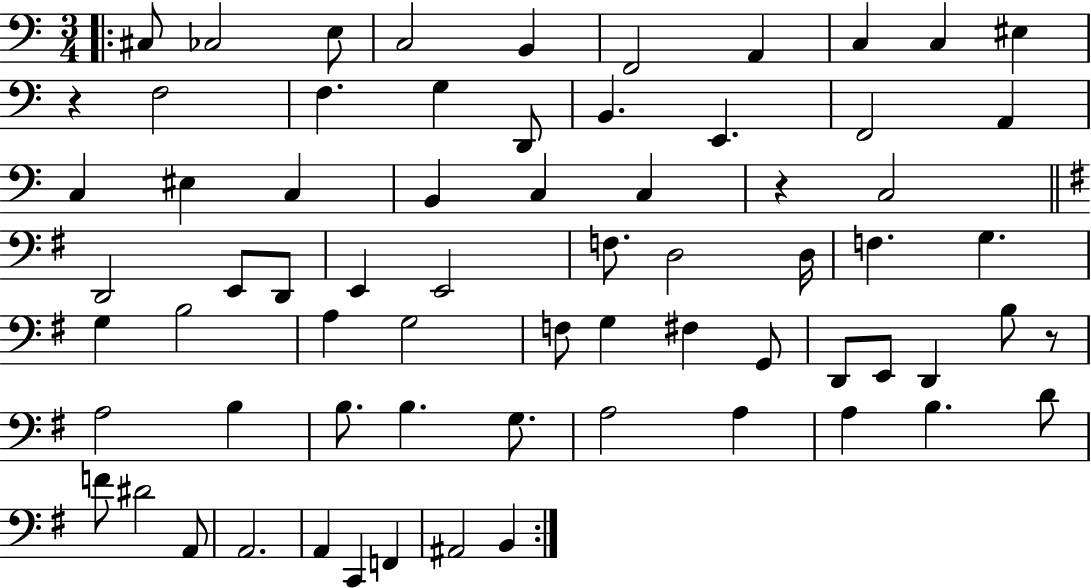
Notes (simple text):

C#3/e Cb3/h E3/e C3/h B2/q F2/h A2/q C3/q C3/q E#3/q R/q F3/h F3/q. G3/q D2/e B2/q. E2/q. F2/h A2/q C3/q E#3/q C3/q B2/q C3/q C3/q R/q C3/h D2/h E2/e D2/e E2/q E2/h F3/e. D3/h D3/s F3/q. G3/q. G3/q B3/h A3/q G3/h F3/e G3/q F#3/q G2/e D2/e E2/e D2/q B3/e R/e A3/h B3/q B3/e. B3/q. G3/e. A3/h A3/q A3/q B3/q. D4/e F4/e D#4/h A2/e A2/h. A2/q C2/q F2/q A#2/h B2/q